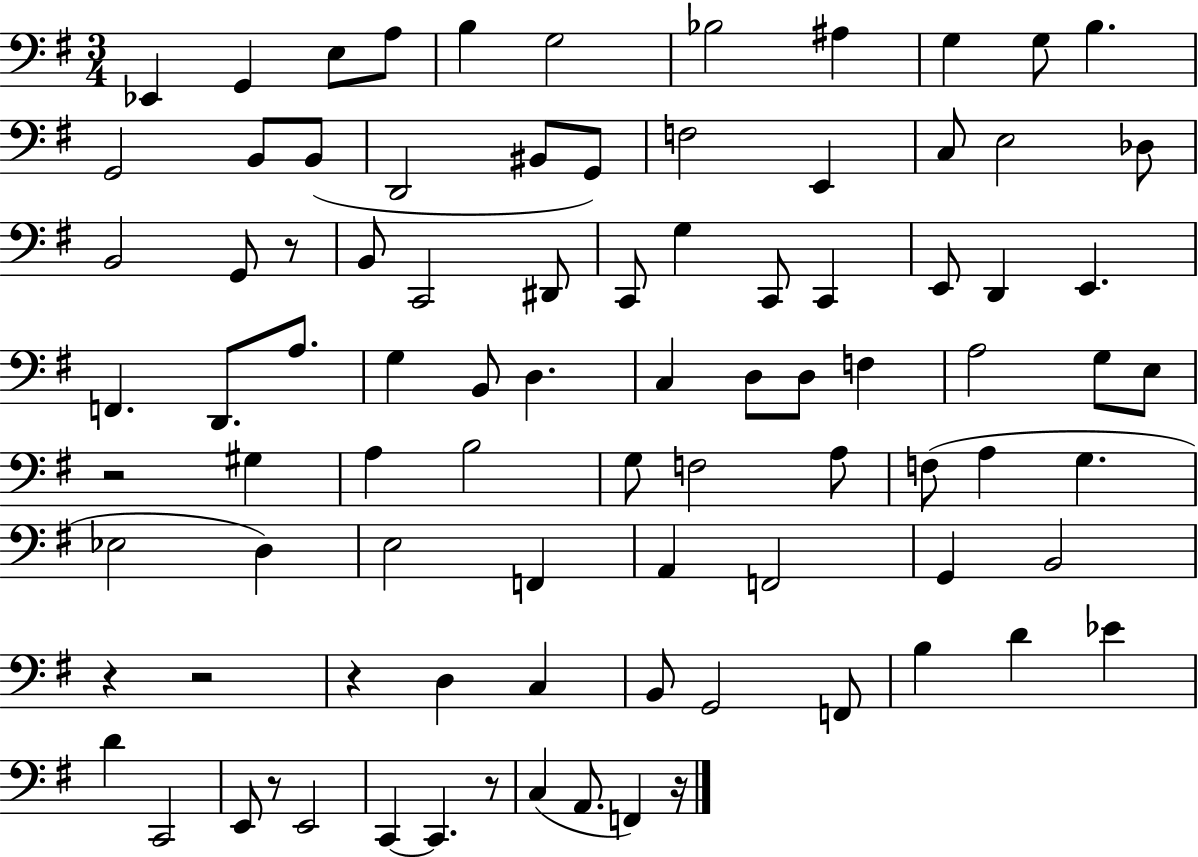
X:1
T:
M:3/4
L:1/8
K:G clef=bass
_E,,2 G,,2 =E, A, | B,2 G,4 | _B,4 ^A,2 | G,2 G, B,3 |
G,,4 B,, (B,, | D,,4 ^B,, G,,) | =F,4 E,,2 | C, E,4 _D, |
B,,4 G,, z | B,, C,,4 ^D,, | C,, G,2 C,, C,,2 | E,, D,,2 E,,3 |
=F,,3 D,,3/2 A,3/2 | G,2 B,, D,3 | C,2 D, D, =F,2 | A,4 G, E, |
z4 ^G,2 | A,2 B,4 | G, =F,4 A, | (=F, A,2 G,3 |
_E,4 D,2) | E,4 =F,,2 | A,,2 =F,,4 | G,,2 B,,4 |
z2 z4 | z2 D,2 C,2 | B,, G,,4 =F,, | B,2 D2 _E2 |
D2 C,,4 | E,, z E,,4 | C,,2- C,,3 z | (C,2 A,,3/2 =F,,2) z/2 |]